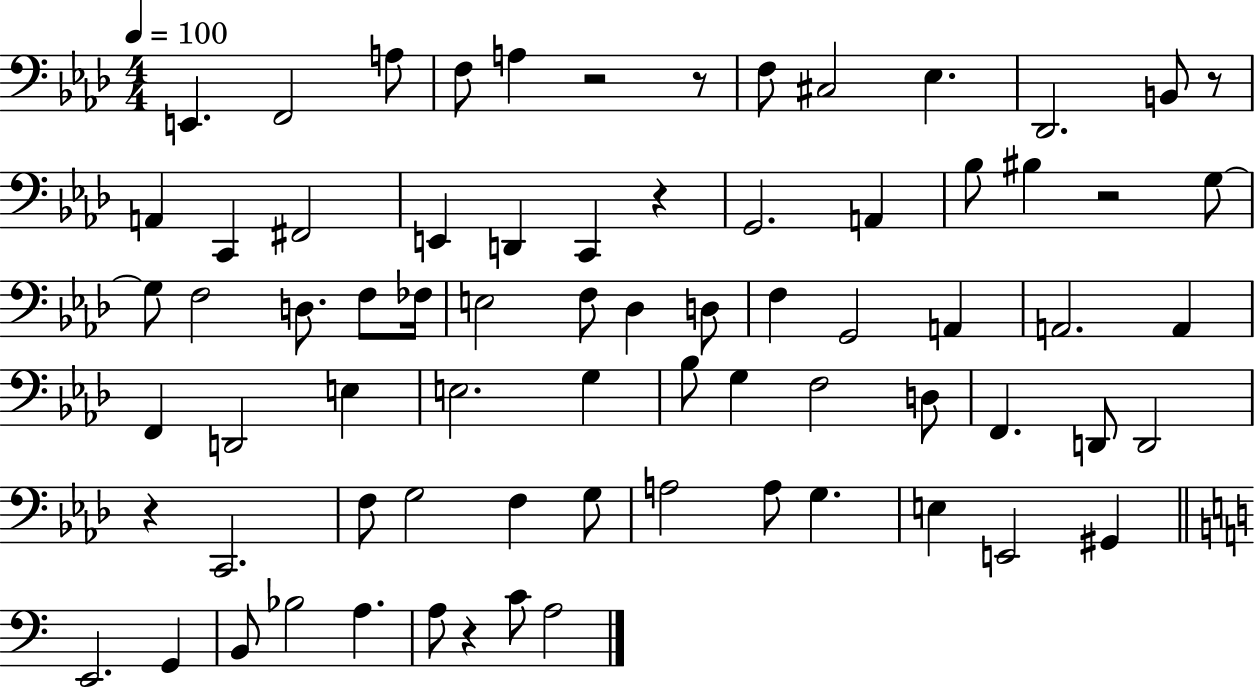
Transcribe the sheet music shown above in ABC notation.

X:1
T:
M:4/4
L:1/8
Q:1/4=100
K:Ab clef=bass
=E,,3 F,,4 =A, | F, =A,2 z4 z | F, ^C,4 E,3 | D,,6 =B,, z |
=A,,2 C,,2 ^F,,4 | =E,,2 =D,,2 C,,2 z2 | G,,6 =A,,2 | B, ^B,2 z4 G,- |
G, F,4 =D,3/2 F, _F,/2 | =E,4 F, D,2 =D, | F,2 G,,4 =A,,2 | =A,,6 =A,,2 |
F,,2 =D,,4 =E,2 | =E,6 G,2 | B, G,2 F,4 =D, | F,,3 =D,, =D,,4 |
z2 C,,6 | F, G,4 F,2 G, | =A,4 =A, G,3 | =E,2 =E,,4 ^G,,2 ||
K:C clef=bass
E,,6 G,,2 | B,, _B,4 A,3 | A, z2 C A,4 |]